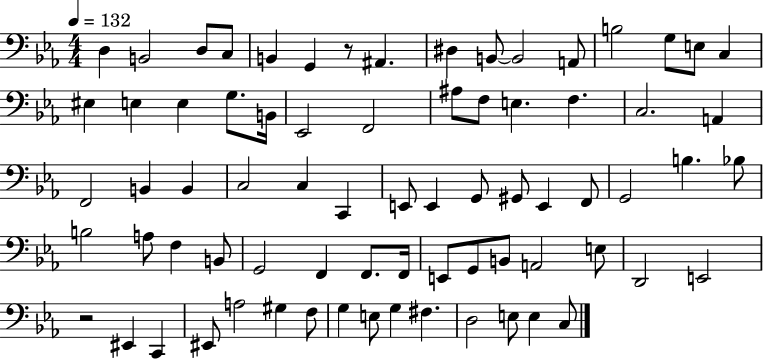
X:1
T:
M:4/4
L:1/8
Q:1/4=132
K:Eb clef=bass
D,2 =B,,4 D, C, | =B,,2 G,,2 z ^A,,3 | ^D,2 =B,,- =B,,4 =A,, | =B,4 G, =E, C,2 |
^E,2 =E,2 =E,2 G,3/2 =B,,/2 | E,,4 F,,4 | ^A, F, =E,3 F,3 | C,6 =A,,2 |
F,,4 =B,,2 =B,,2 | C,4 C,2 C,,2 | =E,, =E,,2 G,, ^G,, =E,,2 F,, | G,,4 =B,3 _B, |
=B,4 =A, F,2 =B,, | G,,4 F,,2 F,,3/2 F,,/2 | =E,, G,, =B,, =A,,4 =E, | D,,4 =E,,4 |
z4 ^E,,2 C,,2 | ^E,, =A,4 ^G,2 F, | G,2 =E, G,2 ^F,3 | D,4 =E, =E,2 C, |]